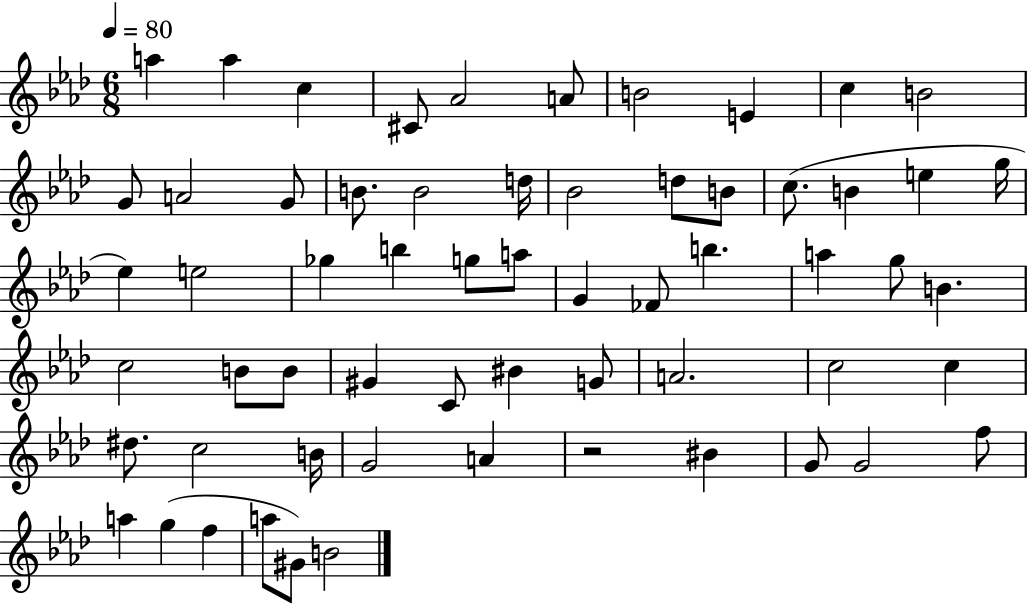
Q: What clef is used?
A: treble